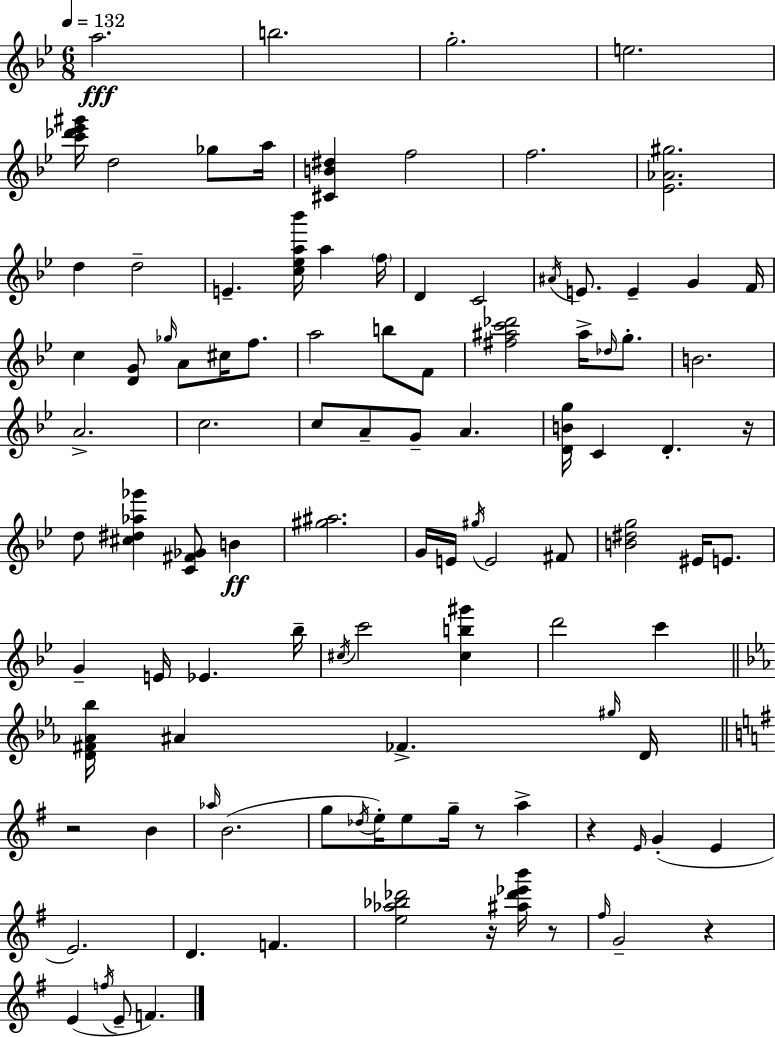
A5/h. B5/h. G5/h. E5/h. [C6,Db6,Eb6,G#6]/s D5/h Gb5/e A5/s [C#4,B4,D#5]/q F5/h F5/h. [Eb4,Ab4,G#5]/h. D5/q D5/h E4/q. [C5,Eb5,A5,Bb6]/s A5/q F5/s D4/q C4/h {A#4/s} E4/e. E4/q G4/q F4/s C5/q [D4,G4]/e {Gb5/s} A4/e C#5/s F5/e. A5/h B5/e F4/e [F#5,A#5,C6,Db6]/h A#5/s {Db5/s} G5/e. B4/h. A4/h. C5/h. C5/e A4/e G4/e A4/q. [D4,B4,G5]/s C4/q D4/q. R/s D5/e [C#5,D#5,Ab5,Gb6]/q [C4,F#4,Gb4]/e B4/q [G#5,A#5]/h. G4/s E4/s {G#5/s} E4/h F#4/e [B4,D#5,G5]/h E#4/s E4/e. G4/q E4/s Eb4/q. Bb5/s {C#5/s} C6/h [C#5,B5,G#6]/q D6/h C6/q [D4,F#4,Ab4,Bb5]/s A#4/q Fb4/q. {G#5/s} D4/s R/h B4/q {Ab5/s} B4/h. G5/e {Db5/s} E5/s E5/e G5/s R/e A5/q R/q {E4/s} G4/q E4/q E4/h. D4/q. F4/q. [E5,Ab5,Bb5,Db6]/h R/s [A#5,Db6,Eb6,B6]/s R/e {F#5/s} G4/h R/q E4/q {F5/s} E4/e F4/q.